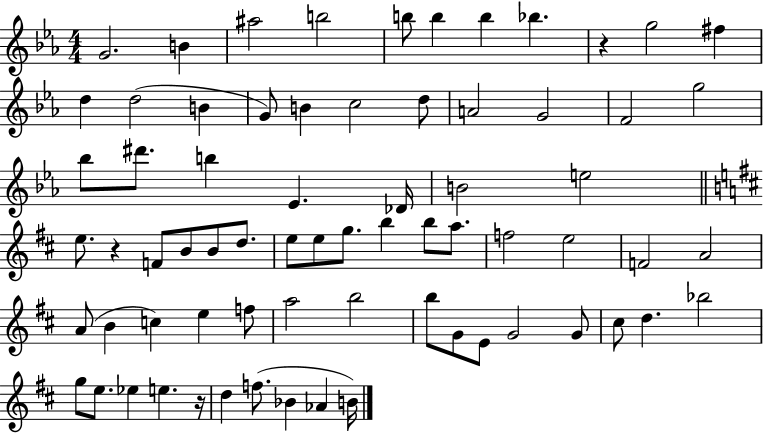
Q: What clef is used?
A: treble